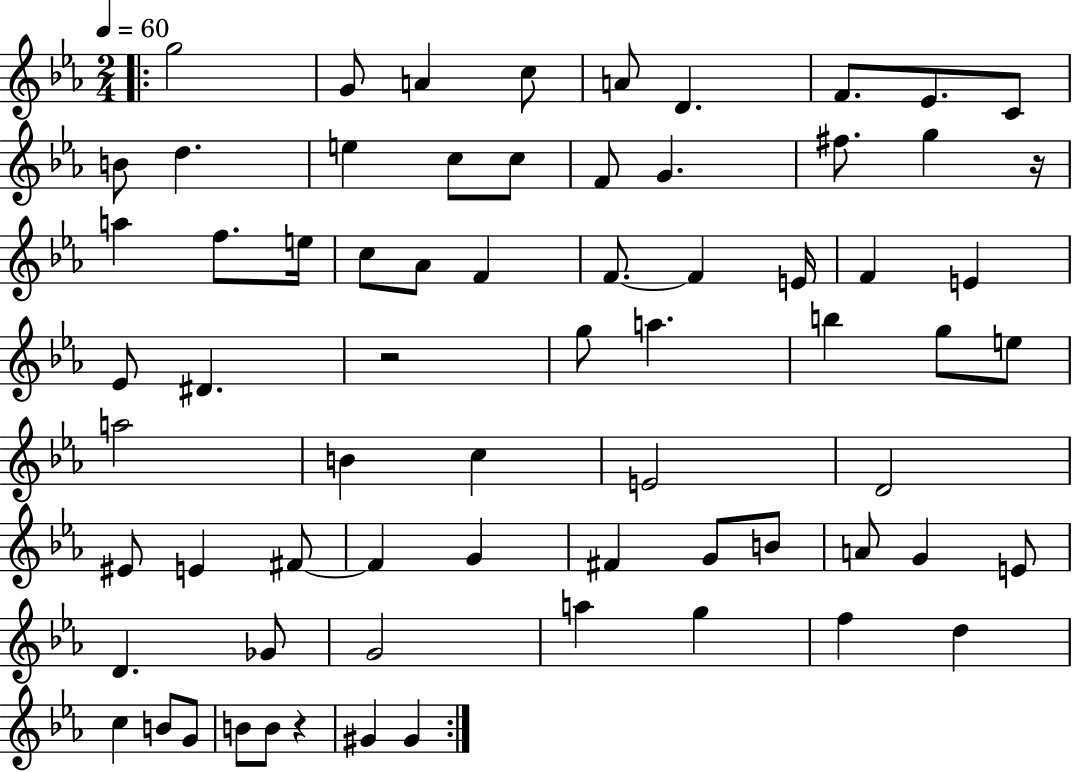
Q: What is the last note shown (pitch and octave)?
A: G#4